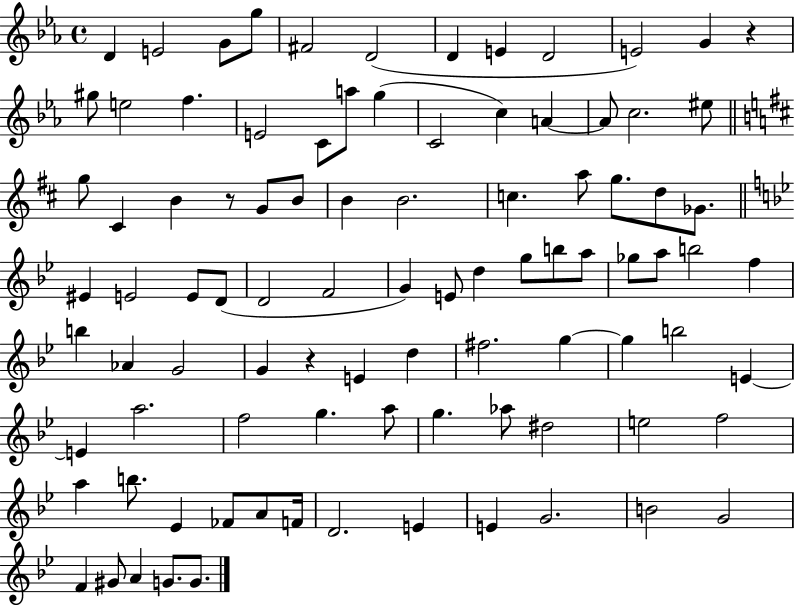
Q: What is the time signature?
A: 4/4